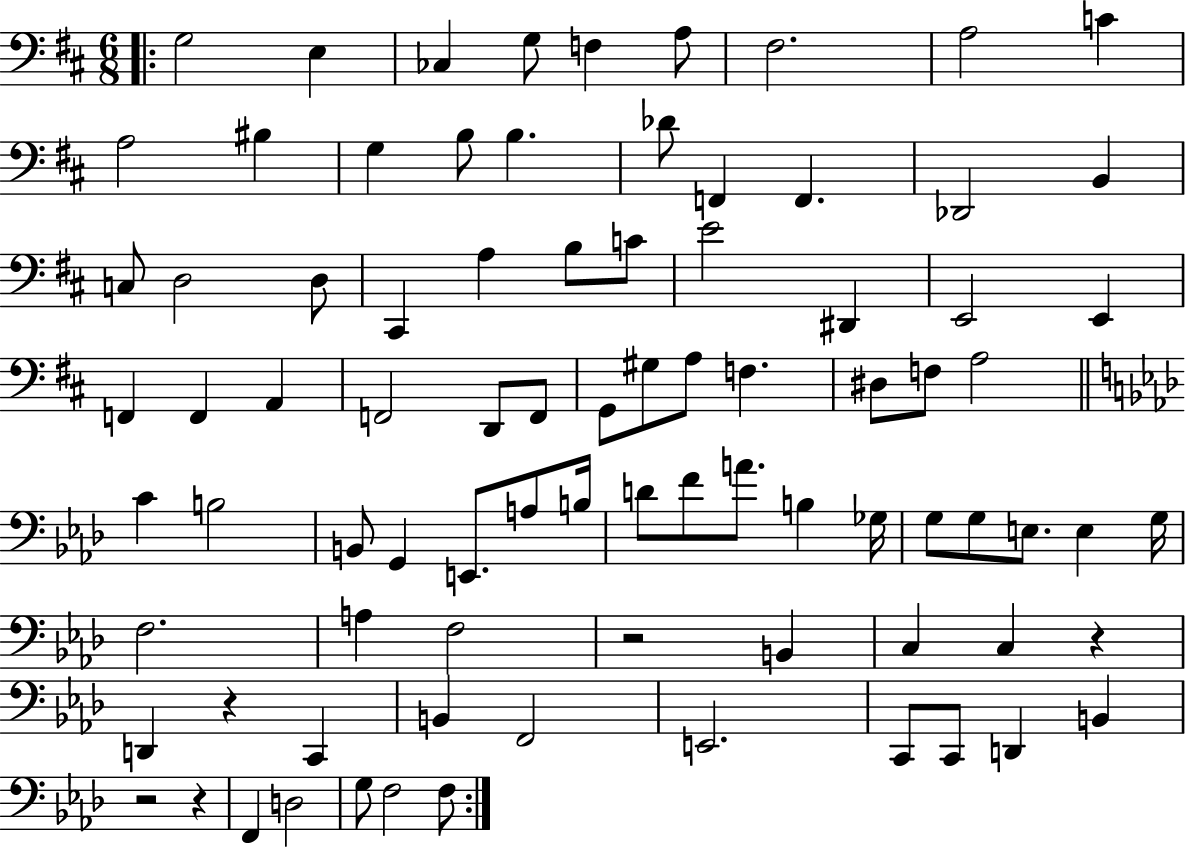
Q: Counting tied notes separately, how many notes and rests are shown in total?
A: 85